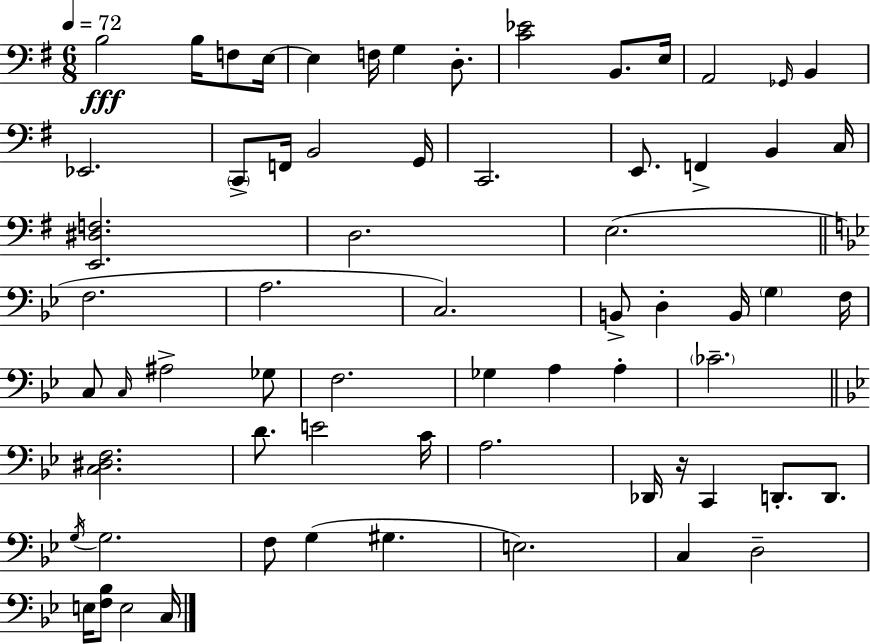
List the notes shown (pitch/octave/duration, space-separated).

B3/h B3/s F3/e E3/s E3/q F3/s G3/q D3/e. [C4,Eb4]/h B2/e. E3/s A2/h {Gb2/s} B2/q Eb2/h. C2/e F2/s B2/h G2/s C2/h. E2/e. F2/q B2/q C3/s [E2,D#3,F3]/h. D3/h. E3/h. F3/h. A3/h. C3/h. B2/e D3/q B2/s G3/q F3/s C3/e {C3/s} A#3/h Gb3/e F3/h. Gb3/q A3/q A3/q Cb4/h. [C3,D#3,F3]/h. D4/e. E4/h C4/s A3/h. Db2/s R/s C2/q D2/e. D2/e. {G3/s} G3/h. F3/e G3/q G#3/q. E3/h. C3/q D3/h E3/s [F3,Bb3]/e E3/h C3/s